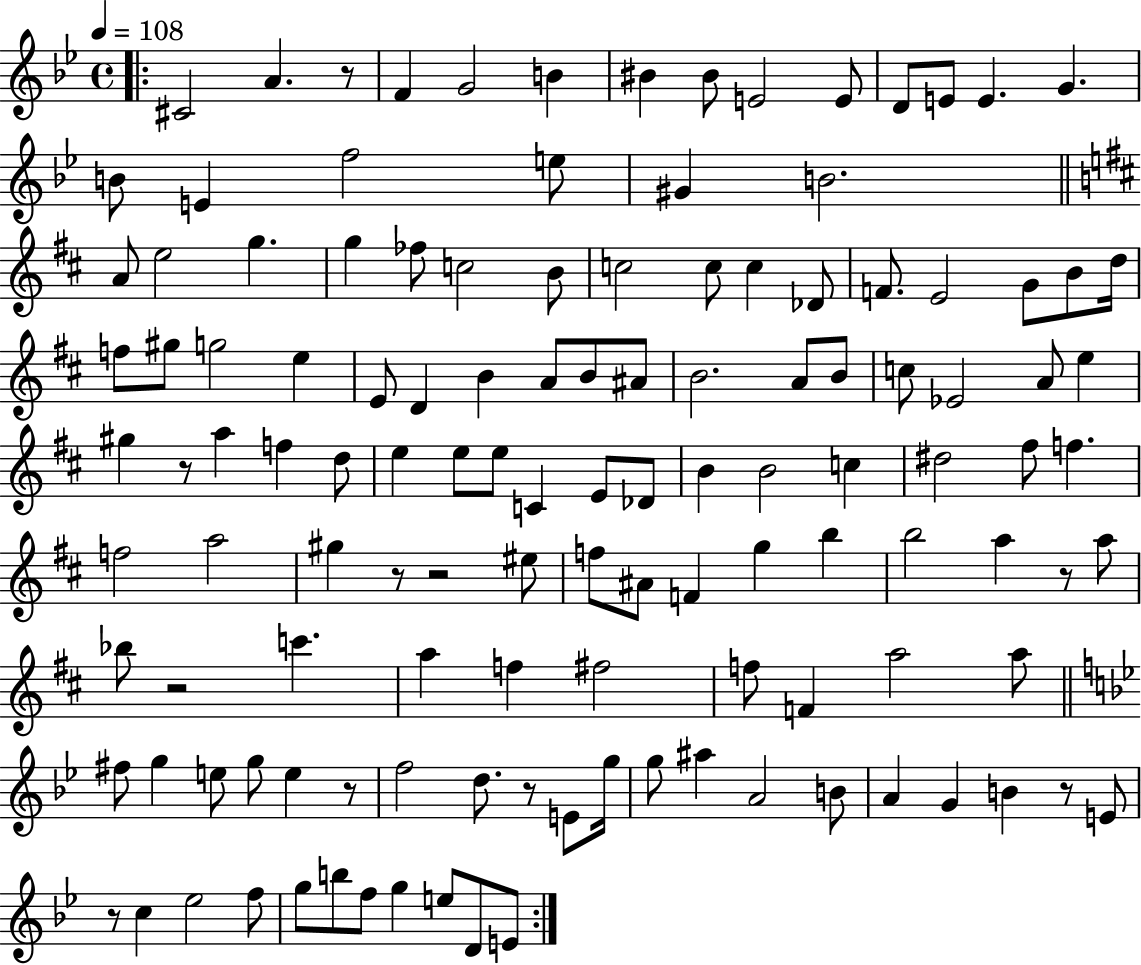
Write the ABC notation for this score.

X:1
T:
M:C
L:1/8
Q:1/4=108
K:Bb
|: ^C4 A3 z | F2 G4 =B2 | ^B2 ^B =E4 =E | D =E =E3 G3 |
=B =E2 f4 =e | ^G2 =B6 ||
K:D
A e4 g3 | g2 _f =c4 B | =c4 =c =c2 _D | =F3/2 E4 G B d/2 |
=f ^g =g4 e2 | E D2 B2 A B ^A | B6 A B | =c _E4 A =e2 |
^g2 z a2 =f2 d | e2 e e =C2 E _D | B2 B4 =c2 | ^d4 f =f3 |
=f4 a4 | ^g2 z z4 ^e | =f ^A =F2 g2 b2 | b4 a2 z a |
_b z4 =c'3 | a2 =f2 ^f4 | =f =F2 a4 a ||
K:Bb
^f g2 =e g =e2 z | f4 d3/2 z =E g/2 | g ^a2 =A4 =B | A2 G2 =B2 z =E |
z c2 e4 f | g =b f g2 =e D =E :|